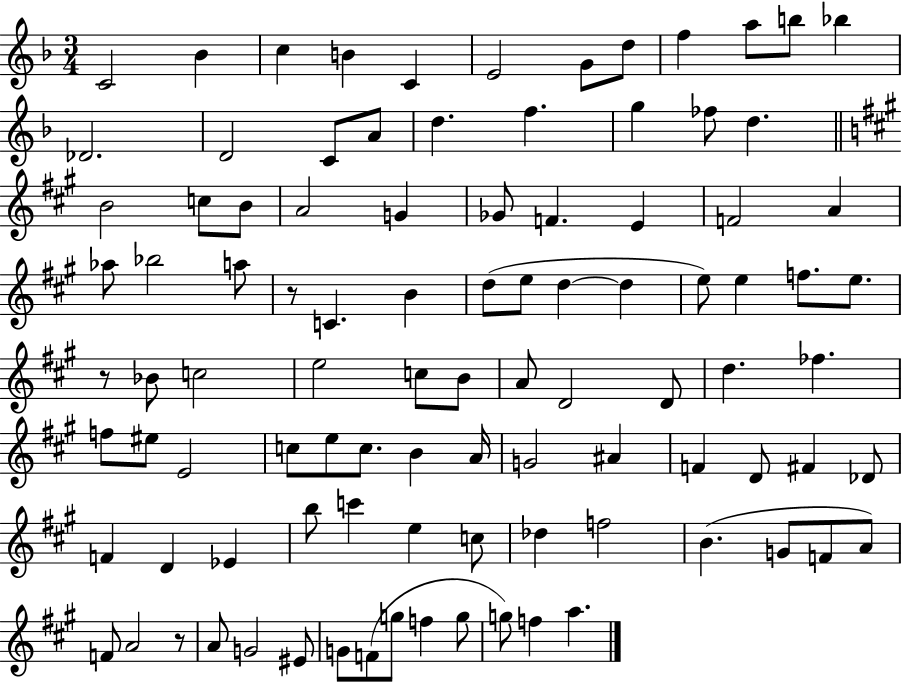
C4/h Bb4/q C5/q B4/q C4/q E4/h G4/e D5/e F5/q A5/e B5/e Bb5/q Db4/h. D4/h C4/e A4/e D5/q. F5/q. G5/q Fb5/e D5/q. B4/h C5/e B4/e A4/h G4/q Gb4/e F4/q. E4/q F4/h A4/q Ab5/e Bb5/h A5/e R/e C4/q. B4/q D5/e E5/e D5/q D5/q E5/e E5/q F5/e. E5/e. R/e Bb4/e C5/h E5/h C5/e B4/e A4/e D4/h D4/e D5/q. Fb5/q. F5/e E#5/e E4/h C5/e E5/e C5/e. B4/q A4/s G4/h A#4/q F4/q D4/e F#4/q Db4/e F4/q D4/q Eb4/q B5/e C6/q E5/q C5/e Db5/q F5/h B4/q. G4/e F4/e A4/e F4/e A4/h R/e A4/e G4/h E#4/e G4/e F4/e G5/e F5/q G5/e G5/e F5/q A5/q.